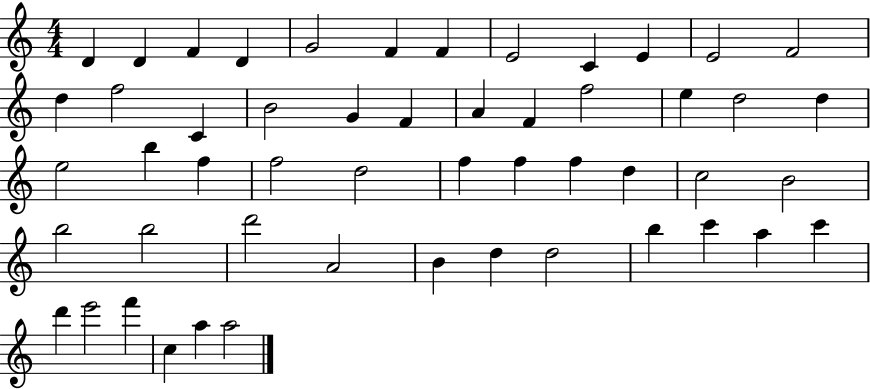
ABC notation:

X:1
T:
M:4/4
L:1/8
K:C
D2 D2 F2 D2 | G4 F2 F2 | E4 C2 E2 | E4 F4 |
d2 f4 C2 | B4 G2 F2 | A2 F2 f4 | e2 d4 d2 |
e4 b2 f2 | f4 d4 | f2 f2 f2 d2 | c4 B4 |
b4 b4 | d'4 A4 | B2 d2 d4 | b2 c'2 a2 c'2 |
d'2 e'4 f'2 | c2 a2 a4 |]